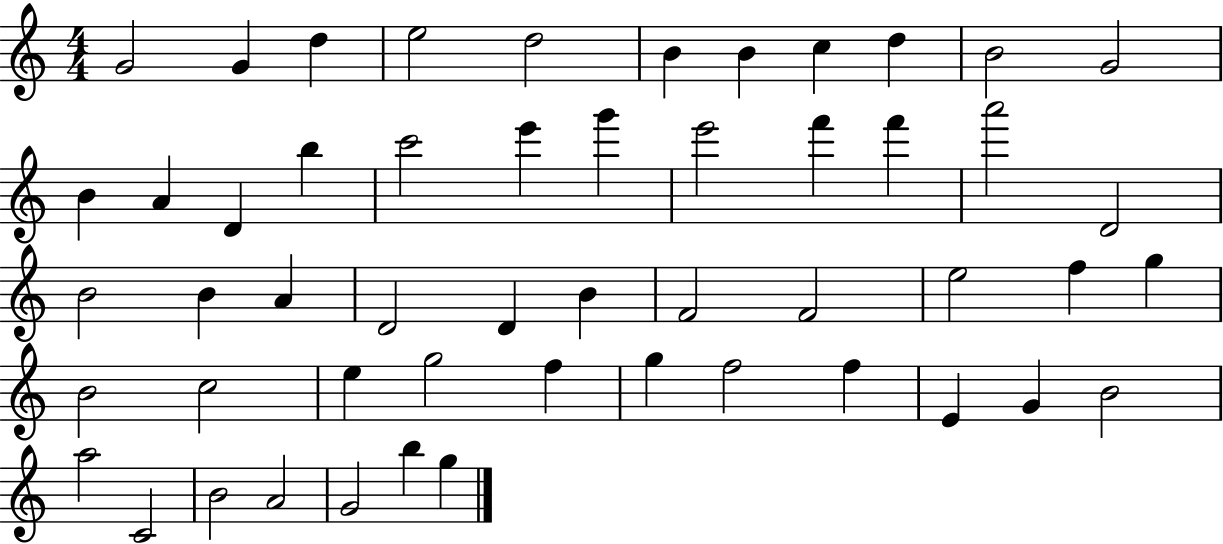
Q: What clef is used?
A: treble